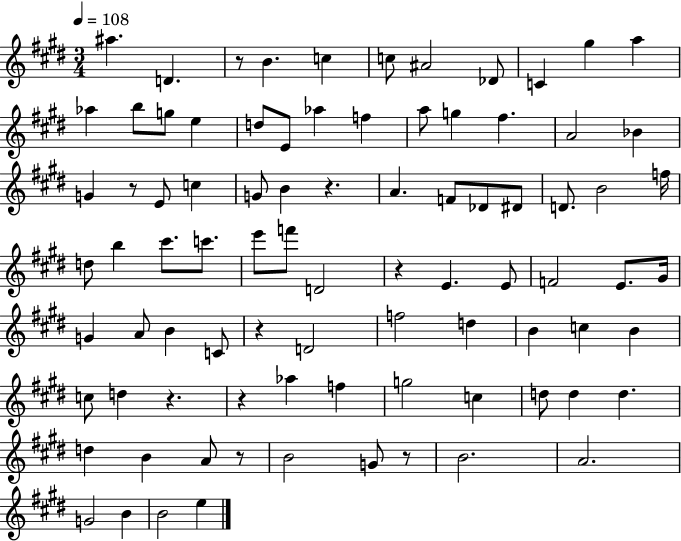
X:1
T:
M:3/4
L:1/8
Q:1/4=108
K:E
^a3 =D3 | z B3 =c2 | =c ^A4 _D | =C2 g2 a2 |
_a2 b =g e2 | =d E _a2 =f2 | a =g2 f3 | A4 _B2 |
=G2 z E =c2 | =G B2 z3 | A3 =F _D ^D | =D3/2 B4 =f/2 |
=d b2 c'3/2 =c'3/2 | e' =f' =D4 | z2 E3 E | =F4 E3/2 G/2 |
=G2 A B2 =C | z2 =D4 | =f4 =d2 | B2 =c2 B2 |
=c =d2 z3 | z2 _a2 =f2 | =g4 =c2 | =d =d2 =d3 |
=d2 B2 A z | B4 =G z | B6 | A6 |
=G4 B2 | B4 e2 |]